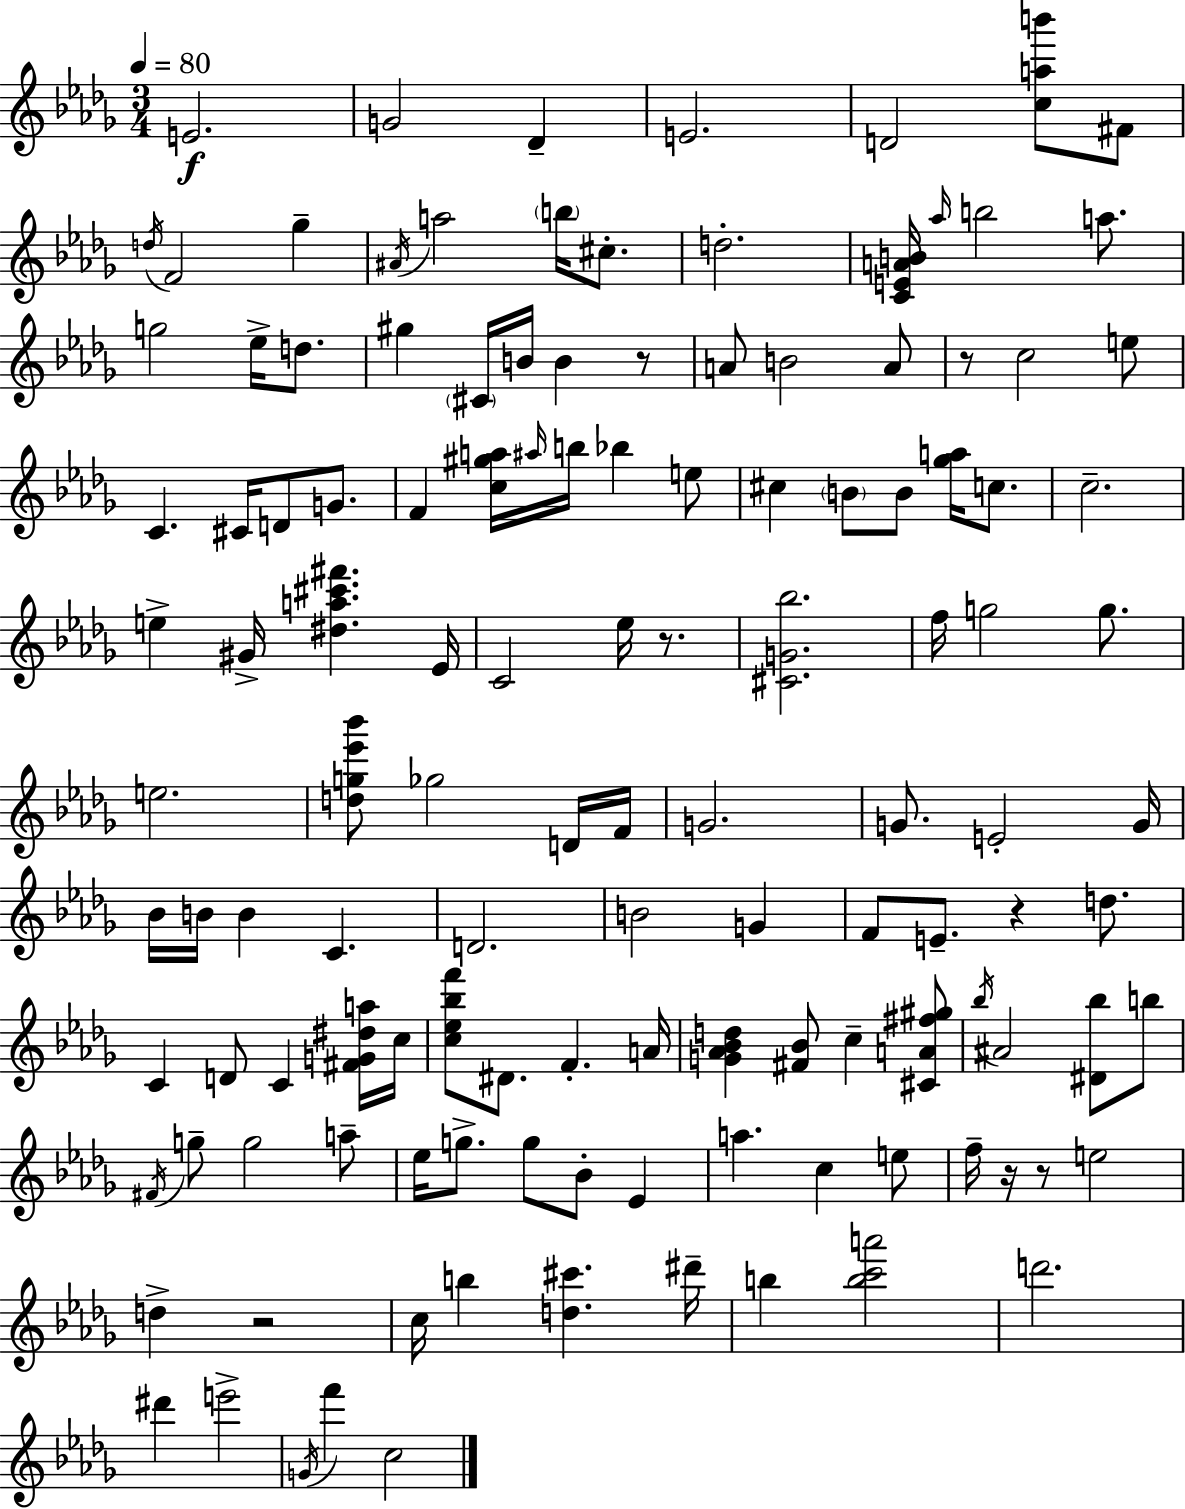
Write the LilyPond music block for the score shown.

{
  \clef treble
  \numericTimeSignature
  \time 3/4
  \key bes \minor
  \tempo 4 = 80
  e'2.\f | g'2 des'4-- | e'2. | d'2 <c'' a'' b'''>8 fis'8 | \break \acciaccatura { d''16 } f'2 ges''4-- | \acciaccatura { ais'16 } a''2 \parenthesize b''16 cis''8.-. | d''2.-. | <c' e' a' b'>16 \grace { aes''16 } b''2 a''8. | \break g''2 ees''16-> d''8. | gis''4 \parenthesize cis'16 b'16 b'4 r8 | a'8 b'2 a'8 | r8 c''2 e''8 | \break c'4. cis'16 d'8 g'8. | f'4 <c'' gis'' a''>16 \grace { ais''16 } b''16 bes''4 e''8 | cis''4 \parenthesize b'8 b'8 <ges'' a''>16 c''8. | c''2.-- | \break e''4-> gis'16-> <dis'' a'' cis''' fis'''>4. ees'16 | c'2 ees''16 r8. | <cis' g' bes''>2. | f''16 g''2 g''8. | \break e''2. | <d'' g'' ees''' bes'''>8 ges''2 d'16 f'16 | g'2. | g'8. e'2-. g'16 | \break bes'16 b'16 b'4 c'4. | d'2. | b'2 g'4 | f'8 e'8.-- r4 d''8. | \break c'4 d'8 c'4 <fis' g' dis'' a''>16 c''16 | <c'' ees'' bes'' f'''>8 dis'8. f'4.-. a'16 | <g' aes' bes' d''>4 <fis' bes'>8 c''4-- <cis' a' fis'' gis''>8 | \acciaccatura { bes''16 } ais'2 <dis' bes''>8 b''8 | \break \acciaccatura { fis'16 } g''8-- g''2 a''8-- | ees''16 g''8.-> g''8 bes'8-. ees'4 | a''4. c''4 e''8 | f''16-- r16 r8 e''2 | \break d''4-> r2 | c''16 b''4 <d'' cis'''>4. dis'''16-- | b''4 <b'' c''' a'''>2 | d'''2. | \break dis'''4 e'''2-> | \acciaccatura { g'16 } f'''4 c''2 | \bar "|."
}